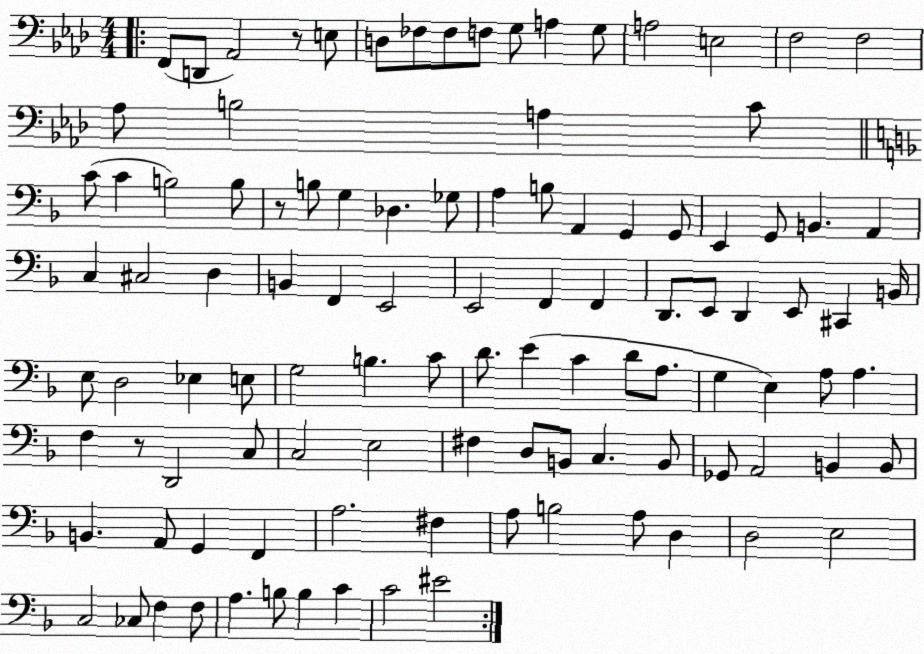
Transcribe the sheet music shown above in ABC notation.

X:1
T:
M:4/4
L:1/8
K:Ab clef=bass
|: (F,, =D,, A,,4) z =E, | =D, _F, _F, =F, G, =A,2 G, | =A,4 =E,4 | F,4 F,4 |
A, =B,4 =A,2 C ||
K:F clef=bass
(C C2 =B,4) =B, | z =B, G,2 _D,3 _G, | A,2 =B, A,,2 G,,2 G,, | E,,2 G,, =B,,3 A,,2 |
C,2 ^C,4 D,2 | =B,,2 F,,2 E,,4 | E,,4 F,,2 F,,2 | D,,3/2 E,, D,,2 E,, ^C,,2 =B,,/2 |
E, D,4 _E,2 =E, | G,4 =B,3 C | D3/2 (E2 C2 D A,3/2 | G,2 E,2) A, A,3 |
F,2 z D,,4 C, | C,4 E,4 | ^F,2 D, =B,, C,3 =B,, | _G,, A,,4 =B,,2 =B,, |
=B,,3 A,, G,,2 F,,2 | A,6 ^F,2 | A, =B,4 A, D,2 | D,4 E,4 |
C,4 _C, F,2 F, | A,3 =B, =B,2 C2 | C4 ^E4 :|